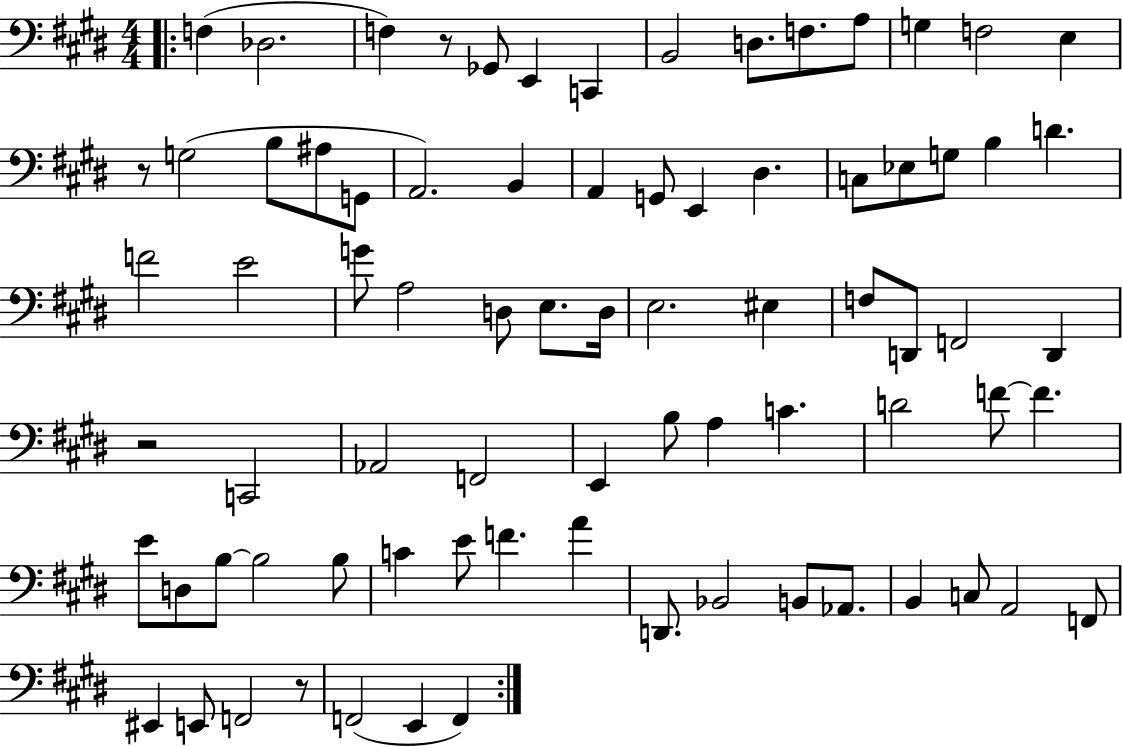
F3/q Db3/h. F3/q R/e Gb2/e E2/q C2/q B2/h D3/e. F3/e. A3/e G3/q F3/h E3/q R/e G3/h B3/e A#3/e G2/e A2/h. B2/q A2/q G2/e E2/q D#3/q. C3/e Eb3/e G3/e B3/q D4/q. F4/h E4/h G4/e A3/h D3/e E3/e. D3/s E3/h. E#3/q F3/e D2/e F2/h D2/q R/h C2/h Ab2/h F2/h E2/q B3/e A3/q C4/q. D4/h F4/e F4/q. E4/e D3/e B3/e B3/h B3/e C4/q E4/e F4/q. A4/q D2/e. Bb2/h B2/e Ab2/e. B2/q C3/e A2/h F2/e E#2/q E2/e F2/h R/e F2/h E2/q F2/q